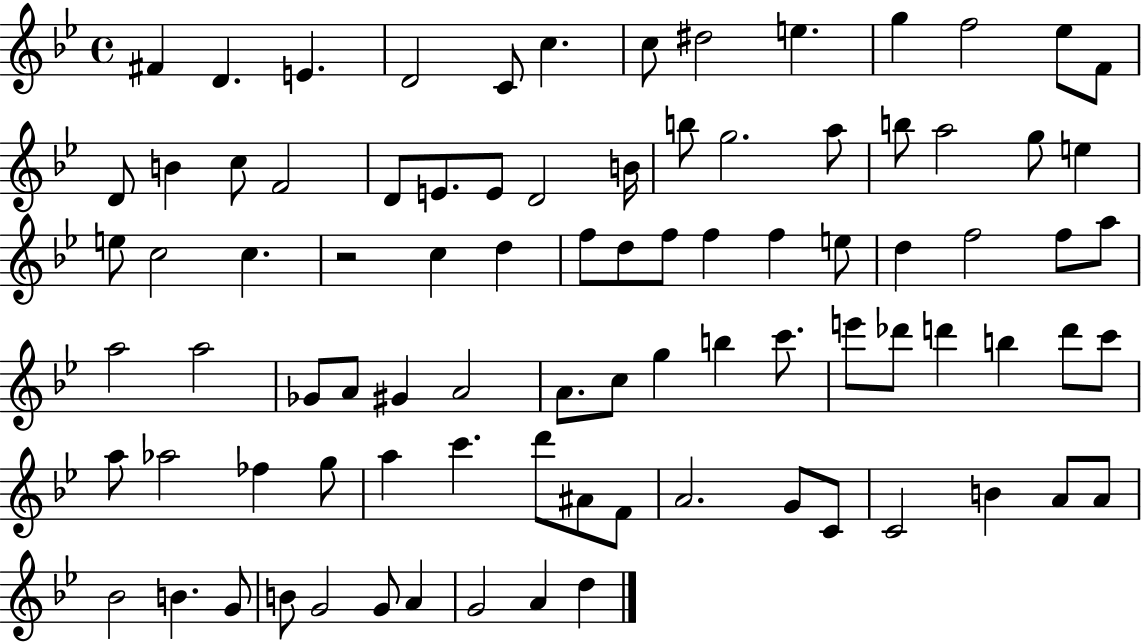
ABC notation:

X:1
T:
M:C
L:1/8
K:Bb
^F2 D3 =E3 | D4 C c3 | c ^d4 =e3 | g2 f4 e F |
D =B2 c F4 | D =E3/2 =E D4 =B/2 | =b g6 a | =b a4 g =e2 |
=e c4 c3 | z4 c2 d2 | f d f f2 f2 =e | d2 f4 f a |
a4 a4 | _G A ^G2 A4 | A3/2 c g2 =b2 c'3/2 | =e' _d' =d'2 =b2 =d' c' |
a _a4 _f2 g | a2 c'3 d' ^A F | A6 G C | C4 =B2 A A |
B4 =B3 G | =B G4 G A2 | G4 A2 d2 |]